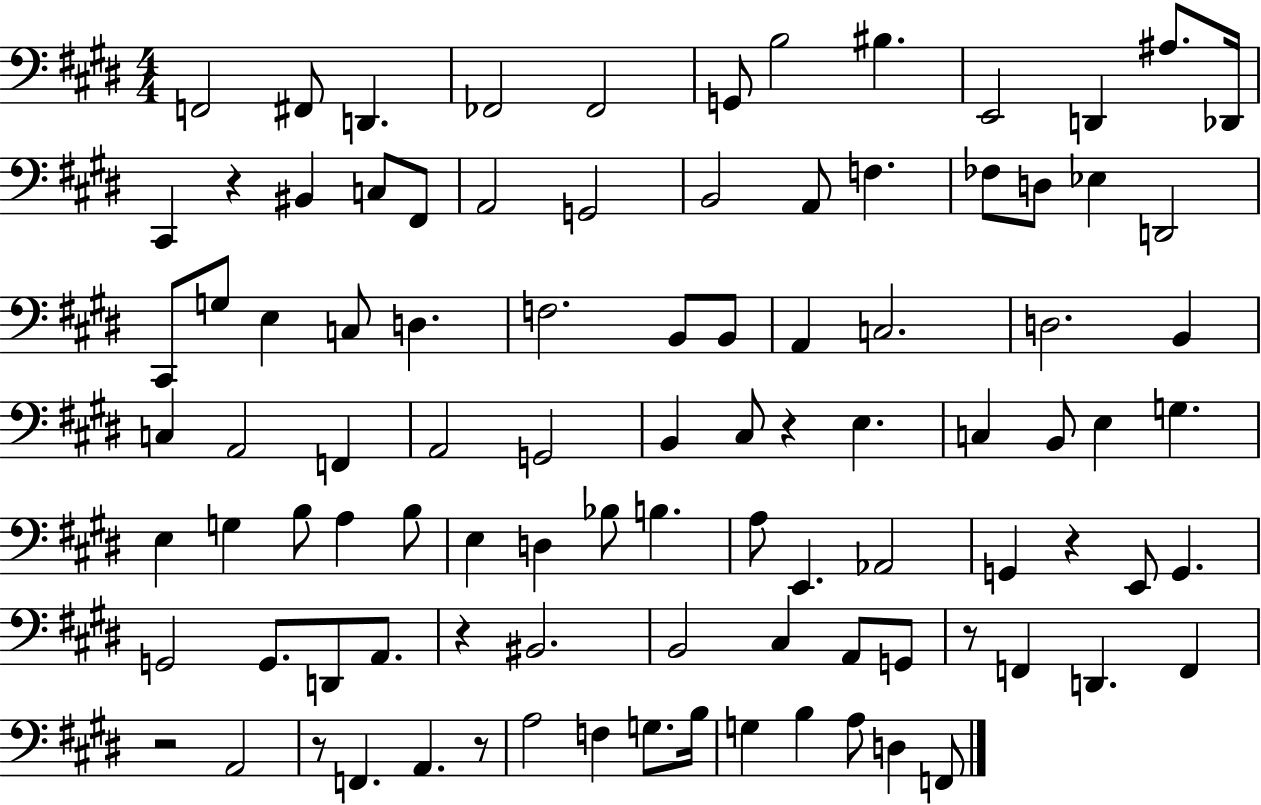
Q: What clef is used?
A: bass